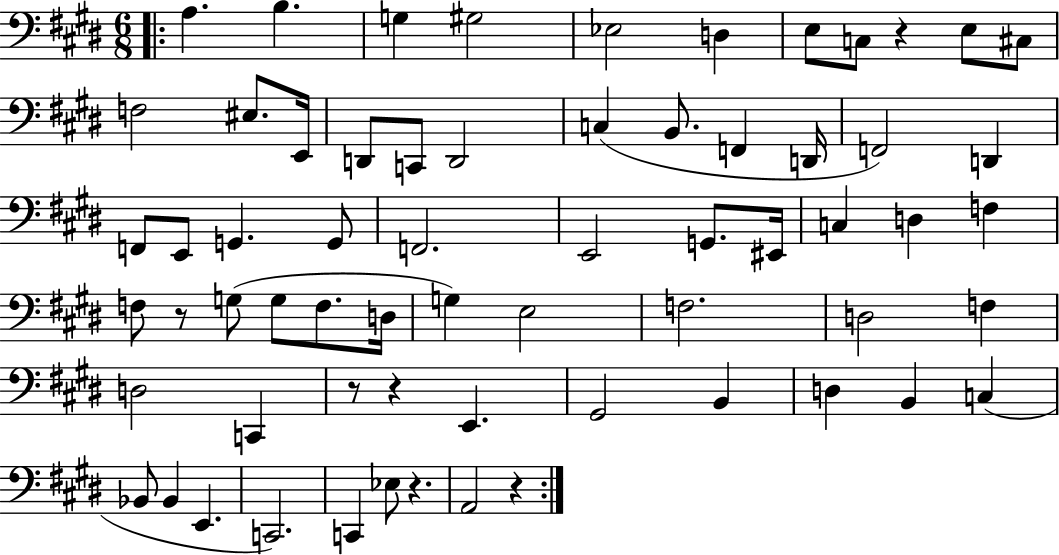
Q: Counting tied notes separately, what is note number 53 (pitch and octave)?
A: Bb2